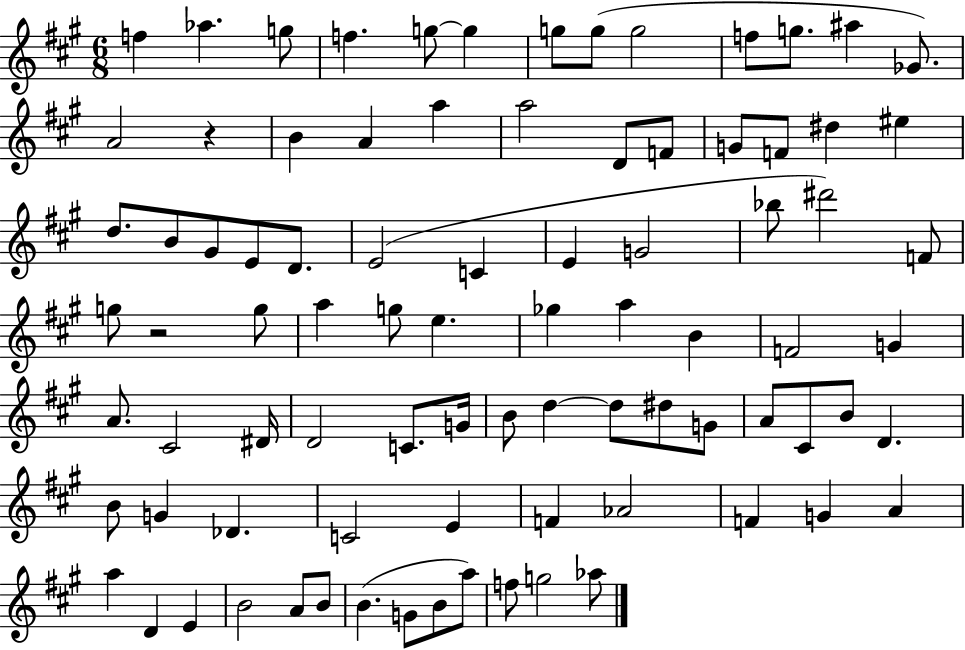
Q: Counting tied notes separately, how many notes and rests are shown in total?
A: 86